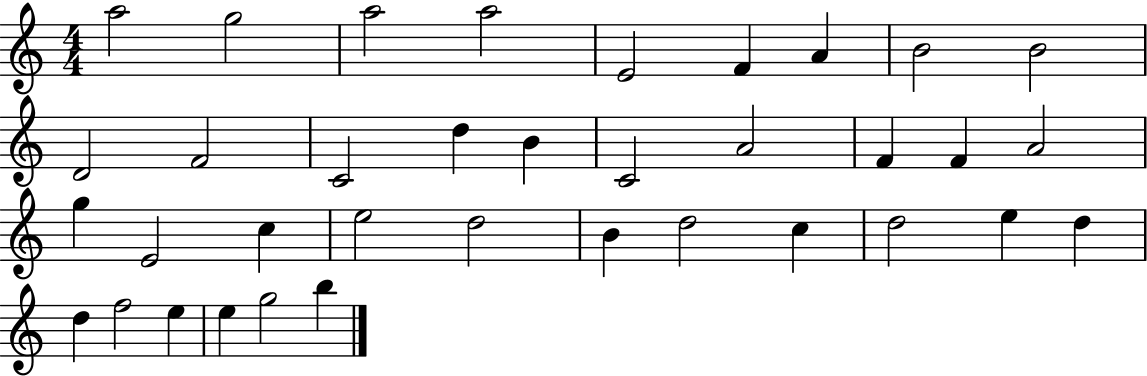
A5/h G5/h A5/h A5/h E4/h F4/q A4/q B4/h B4/h D4/h F4/h C4/h D5/q B4/q C4/h A4/h F4/q F4/q A4/h G5/q E4/h C5/q E5/h D5/h B4/q D5/h C5/q D5/h E5/q D5/q D5/q F5/h E5/q E5/q G5/h B5/q